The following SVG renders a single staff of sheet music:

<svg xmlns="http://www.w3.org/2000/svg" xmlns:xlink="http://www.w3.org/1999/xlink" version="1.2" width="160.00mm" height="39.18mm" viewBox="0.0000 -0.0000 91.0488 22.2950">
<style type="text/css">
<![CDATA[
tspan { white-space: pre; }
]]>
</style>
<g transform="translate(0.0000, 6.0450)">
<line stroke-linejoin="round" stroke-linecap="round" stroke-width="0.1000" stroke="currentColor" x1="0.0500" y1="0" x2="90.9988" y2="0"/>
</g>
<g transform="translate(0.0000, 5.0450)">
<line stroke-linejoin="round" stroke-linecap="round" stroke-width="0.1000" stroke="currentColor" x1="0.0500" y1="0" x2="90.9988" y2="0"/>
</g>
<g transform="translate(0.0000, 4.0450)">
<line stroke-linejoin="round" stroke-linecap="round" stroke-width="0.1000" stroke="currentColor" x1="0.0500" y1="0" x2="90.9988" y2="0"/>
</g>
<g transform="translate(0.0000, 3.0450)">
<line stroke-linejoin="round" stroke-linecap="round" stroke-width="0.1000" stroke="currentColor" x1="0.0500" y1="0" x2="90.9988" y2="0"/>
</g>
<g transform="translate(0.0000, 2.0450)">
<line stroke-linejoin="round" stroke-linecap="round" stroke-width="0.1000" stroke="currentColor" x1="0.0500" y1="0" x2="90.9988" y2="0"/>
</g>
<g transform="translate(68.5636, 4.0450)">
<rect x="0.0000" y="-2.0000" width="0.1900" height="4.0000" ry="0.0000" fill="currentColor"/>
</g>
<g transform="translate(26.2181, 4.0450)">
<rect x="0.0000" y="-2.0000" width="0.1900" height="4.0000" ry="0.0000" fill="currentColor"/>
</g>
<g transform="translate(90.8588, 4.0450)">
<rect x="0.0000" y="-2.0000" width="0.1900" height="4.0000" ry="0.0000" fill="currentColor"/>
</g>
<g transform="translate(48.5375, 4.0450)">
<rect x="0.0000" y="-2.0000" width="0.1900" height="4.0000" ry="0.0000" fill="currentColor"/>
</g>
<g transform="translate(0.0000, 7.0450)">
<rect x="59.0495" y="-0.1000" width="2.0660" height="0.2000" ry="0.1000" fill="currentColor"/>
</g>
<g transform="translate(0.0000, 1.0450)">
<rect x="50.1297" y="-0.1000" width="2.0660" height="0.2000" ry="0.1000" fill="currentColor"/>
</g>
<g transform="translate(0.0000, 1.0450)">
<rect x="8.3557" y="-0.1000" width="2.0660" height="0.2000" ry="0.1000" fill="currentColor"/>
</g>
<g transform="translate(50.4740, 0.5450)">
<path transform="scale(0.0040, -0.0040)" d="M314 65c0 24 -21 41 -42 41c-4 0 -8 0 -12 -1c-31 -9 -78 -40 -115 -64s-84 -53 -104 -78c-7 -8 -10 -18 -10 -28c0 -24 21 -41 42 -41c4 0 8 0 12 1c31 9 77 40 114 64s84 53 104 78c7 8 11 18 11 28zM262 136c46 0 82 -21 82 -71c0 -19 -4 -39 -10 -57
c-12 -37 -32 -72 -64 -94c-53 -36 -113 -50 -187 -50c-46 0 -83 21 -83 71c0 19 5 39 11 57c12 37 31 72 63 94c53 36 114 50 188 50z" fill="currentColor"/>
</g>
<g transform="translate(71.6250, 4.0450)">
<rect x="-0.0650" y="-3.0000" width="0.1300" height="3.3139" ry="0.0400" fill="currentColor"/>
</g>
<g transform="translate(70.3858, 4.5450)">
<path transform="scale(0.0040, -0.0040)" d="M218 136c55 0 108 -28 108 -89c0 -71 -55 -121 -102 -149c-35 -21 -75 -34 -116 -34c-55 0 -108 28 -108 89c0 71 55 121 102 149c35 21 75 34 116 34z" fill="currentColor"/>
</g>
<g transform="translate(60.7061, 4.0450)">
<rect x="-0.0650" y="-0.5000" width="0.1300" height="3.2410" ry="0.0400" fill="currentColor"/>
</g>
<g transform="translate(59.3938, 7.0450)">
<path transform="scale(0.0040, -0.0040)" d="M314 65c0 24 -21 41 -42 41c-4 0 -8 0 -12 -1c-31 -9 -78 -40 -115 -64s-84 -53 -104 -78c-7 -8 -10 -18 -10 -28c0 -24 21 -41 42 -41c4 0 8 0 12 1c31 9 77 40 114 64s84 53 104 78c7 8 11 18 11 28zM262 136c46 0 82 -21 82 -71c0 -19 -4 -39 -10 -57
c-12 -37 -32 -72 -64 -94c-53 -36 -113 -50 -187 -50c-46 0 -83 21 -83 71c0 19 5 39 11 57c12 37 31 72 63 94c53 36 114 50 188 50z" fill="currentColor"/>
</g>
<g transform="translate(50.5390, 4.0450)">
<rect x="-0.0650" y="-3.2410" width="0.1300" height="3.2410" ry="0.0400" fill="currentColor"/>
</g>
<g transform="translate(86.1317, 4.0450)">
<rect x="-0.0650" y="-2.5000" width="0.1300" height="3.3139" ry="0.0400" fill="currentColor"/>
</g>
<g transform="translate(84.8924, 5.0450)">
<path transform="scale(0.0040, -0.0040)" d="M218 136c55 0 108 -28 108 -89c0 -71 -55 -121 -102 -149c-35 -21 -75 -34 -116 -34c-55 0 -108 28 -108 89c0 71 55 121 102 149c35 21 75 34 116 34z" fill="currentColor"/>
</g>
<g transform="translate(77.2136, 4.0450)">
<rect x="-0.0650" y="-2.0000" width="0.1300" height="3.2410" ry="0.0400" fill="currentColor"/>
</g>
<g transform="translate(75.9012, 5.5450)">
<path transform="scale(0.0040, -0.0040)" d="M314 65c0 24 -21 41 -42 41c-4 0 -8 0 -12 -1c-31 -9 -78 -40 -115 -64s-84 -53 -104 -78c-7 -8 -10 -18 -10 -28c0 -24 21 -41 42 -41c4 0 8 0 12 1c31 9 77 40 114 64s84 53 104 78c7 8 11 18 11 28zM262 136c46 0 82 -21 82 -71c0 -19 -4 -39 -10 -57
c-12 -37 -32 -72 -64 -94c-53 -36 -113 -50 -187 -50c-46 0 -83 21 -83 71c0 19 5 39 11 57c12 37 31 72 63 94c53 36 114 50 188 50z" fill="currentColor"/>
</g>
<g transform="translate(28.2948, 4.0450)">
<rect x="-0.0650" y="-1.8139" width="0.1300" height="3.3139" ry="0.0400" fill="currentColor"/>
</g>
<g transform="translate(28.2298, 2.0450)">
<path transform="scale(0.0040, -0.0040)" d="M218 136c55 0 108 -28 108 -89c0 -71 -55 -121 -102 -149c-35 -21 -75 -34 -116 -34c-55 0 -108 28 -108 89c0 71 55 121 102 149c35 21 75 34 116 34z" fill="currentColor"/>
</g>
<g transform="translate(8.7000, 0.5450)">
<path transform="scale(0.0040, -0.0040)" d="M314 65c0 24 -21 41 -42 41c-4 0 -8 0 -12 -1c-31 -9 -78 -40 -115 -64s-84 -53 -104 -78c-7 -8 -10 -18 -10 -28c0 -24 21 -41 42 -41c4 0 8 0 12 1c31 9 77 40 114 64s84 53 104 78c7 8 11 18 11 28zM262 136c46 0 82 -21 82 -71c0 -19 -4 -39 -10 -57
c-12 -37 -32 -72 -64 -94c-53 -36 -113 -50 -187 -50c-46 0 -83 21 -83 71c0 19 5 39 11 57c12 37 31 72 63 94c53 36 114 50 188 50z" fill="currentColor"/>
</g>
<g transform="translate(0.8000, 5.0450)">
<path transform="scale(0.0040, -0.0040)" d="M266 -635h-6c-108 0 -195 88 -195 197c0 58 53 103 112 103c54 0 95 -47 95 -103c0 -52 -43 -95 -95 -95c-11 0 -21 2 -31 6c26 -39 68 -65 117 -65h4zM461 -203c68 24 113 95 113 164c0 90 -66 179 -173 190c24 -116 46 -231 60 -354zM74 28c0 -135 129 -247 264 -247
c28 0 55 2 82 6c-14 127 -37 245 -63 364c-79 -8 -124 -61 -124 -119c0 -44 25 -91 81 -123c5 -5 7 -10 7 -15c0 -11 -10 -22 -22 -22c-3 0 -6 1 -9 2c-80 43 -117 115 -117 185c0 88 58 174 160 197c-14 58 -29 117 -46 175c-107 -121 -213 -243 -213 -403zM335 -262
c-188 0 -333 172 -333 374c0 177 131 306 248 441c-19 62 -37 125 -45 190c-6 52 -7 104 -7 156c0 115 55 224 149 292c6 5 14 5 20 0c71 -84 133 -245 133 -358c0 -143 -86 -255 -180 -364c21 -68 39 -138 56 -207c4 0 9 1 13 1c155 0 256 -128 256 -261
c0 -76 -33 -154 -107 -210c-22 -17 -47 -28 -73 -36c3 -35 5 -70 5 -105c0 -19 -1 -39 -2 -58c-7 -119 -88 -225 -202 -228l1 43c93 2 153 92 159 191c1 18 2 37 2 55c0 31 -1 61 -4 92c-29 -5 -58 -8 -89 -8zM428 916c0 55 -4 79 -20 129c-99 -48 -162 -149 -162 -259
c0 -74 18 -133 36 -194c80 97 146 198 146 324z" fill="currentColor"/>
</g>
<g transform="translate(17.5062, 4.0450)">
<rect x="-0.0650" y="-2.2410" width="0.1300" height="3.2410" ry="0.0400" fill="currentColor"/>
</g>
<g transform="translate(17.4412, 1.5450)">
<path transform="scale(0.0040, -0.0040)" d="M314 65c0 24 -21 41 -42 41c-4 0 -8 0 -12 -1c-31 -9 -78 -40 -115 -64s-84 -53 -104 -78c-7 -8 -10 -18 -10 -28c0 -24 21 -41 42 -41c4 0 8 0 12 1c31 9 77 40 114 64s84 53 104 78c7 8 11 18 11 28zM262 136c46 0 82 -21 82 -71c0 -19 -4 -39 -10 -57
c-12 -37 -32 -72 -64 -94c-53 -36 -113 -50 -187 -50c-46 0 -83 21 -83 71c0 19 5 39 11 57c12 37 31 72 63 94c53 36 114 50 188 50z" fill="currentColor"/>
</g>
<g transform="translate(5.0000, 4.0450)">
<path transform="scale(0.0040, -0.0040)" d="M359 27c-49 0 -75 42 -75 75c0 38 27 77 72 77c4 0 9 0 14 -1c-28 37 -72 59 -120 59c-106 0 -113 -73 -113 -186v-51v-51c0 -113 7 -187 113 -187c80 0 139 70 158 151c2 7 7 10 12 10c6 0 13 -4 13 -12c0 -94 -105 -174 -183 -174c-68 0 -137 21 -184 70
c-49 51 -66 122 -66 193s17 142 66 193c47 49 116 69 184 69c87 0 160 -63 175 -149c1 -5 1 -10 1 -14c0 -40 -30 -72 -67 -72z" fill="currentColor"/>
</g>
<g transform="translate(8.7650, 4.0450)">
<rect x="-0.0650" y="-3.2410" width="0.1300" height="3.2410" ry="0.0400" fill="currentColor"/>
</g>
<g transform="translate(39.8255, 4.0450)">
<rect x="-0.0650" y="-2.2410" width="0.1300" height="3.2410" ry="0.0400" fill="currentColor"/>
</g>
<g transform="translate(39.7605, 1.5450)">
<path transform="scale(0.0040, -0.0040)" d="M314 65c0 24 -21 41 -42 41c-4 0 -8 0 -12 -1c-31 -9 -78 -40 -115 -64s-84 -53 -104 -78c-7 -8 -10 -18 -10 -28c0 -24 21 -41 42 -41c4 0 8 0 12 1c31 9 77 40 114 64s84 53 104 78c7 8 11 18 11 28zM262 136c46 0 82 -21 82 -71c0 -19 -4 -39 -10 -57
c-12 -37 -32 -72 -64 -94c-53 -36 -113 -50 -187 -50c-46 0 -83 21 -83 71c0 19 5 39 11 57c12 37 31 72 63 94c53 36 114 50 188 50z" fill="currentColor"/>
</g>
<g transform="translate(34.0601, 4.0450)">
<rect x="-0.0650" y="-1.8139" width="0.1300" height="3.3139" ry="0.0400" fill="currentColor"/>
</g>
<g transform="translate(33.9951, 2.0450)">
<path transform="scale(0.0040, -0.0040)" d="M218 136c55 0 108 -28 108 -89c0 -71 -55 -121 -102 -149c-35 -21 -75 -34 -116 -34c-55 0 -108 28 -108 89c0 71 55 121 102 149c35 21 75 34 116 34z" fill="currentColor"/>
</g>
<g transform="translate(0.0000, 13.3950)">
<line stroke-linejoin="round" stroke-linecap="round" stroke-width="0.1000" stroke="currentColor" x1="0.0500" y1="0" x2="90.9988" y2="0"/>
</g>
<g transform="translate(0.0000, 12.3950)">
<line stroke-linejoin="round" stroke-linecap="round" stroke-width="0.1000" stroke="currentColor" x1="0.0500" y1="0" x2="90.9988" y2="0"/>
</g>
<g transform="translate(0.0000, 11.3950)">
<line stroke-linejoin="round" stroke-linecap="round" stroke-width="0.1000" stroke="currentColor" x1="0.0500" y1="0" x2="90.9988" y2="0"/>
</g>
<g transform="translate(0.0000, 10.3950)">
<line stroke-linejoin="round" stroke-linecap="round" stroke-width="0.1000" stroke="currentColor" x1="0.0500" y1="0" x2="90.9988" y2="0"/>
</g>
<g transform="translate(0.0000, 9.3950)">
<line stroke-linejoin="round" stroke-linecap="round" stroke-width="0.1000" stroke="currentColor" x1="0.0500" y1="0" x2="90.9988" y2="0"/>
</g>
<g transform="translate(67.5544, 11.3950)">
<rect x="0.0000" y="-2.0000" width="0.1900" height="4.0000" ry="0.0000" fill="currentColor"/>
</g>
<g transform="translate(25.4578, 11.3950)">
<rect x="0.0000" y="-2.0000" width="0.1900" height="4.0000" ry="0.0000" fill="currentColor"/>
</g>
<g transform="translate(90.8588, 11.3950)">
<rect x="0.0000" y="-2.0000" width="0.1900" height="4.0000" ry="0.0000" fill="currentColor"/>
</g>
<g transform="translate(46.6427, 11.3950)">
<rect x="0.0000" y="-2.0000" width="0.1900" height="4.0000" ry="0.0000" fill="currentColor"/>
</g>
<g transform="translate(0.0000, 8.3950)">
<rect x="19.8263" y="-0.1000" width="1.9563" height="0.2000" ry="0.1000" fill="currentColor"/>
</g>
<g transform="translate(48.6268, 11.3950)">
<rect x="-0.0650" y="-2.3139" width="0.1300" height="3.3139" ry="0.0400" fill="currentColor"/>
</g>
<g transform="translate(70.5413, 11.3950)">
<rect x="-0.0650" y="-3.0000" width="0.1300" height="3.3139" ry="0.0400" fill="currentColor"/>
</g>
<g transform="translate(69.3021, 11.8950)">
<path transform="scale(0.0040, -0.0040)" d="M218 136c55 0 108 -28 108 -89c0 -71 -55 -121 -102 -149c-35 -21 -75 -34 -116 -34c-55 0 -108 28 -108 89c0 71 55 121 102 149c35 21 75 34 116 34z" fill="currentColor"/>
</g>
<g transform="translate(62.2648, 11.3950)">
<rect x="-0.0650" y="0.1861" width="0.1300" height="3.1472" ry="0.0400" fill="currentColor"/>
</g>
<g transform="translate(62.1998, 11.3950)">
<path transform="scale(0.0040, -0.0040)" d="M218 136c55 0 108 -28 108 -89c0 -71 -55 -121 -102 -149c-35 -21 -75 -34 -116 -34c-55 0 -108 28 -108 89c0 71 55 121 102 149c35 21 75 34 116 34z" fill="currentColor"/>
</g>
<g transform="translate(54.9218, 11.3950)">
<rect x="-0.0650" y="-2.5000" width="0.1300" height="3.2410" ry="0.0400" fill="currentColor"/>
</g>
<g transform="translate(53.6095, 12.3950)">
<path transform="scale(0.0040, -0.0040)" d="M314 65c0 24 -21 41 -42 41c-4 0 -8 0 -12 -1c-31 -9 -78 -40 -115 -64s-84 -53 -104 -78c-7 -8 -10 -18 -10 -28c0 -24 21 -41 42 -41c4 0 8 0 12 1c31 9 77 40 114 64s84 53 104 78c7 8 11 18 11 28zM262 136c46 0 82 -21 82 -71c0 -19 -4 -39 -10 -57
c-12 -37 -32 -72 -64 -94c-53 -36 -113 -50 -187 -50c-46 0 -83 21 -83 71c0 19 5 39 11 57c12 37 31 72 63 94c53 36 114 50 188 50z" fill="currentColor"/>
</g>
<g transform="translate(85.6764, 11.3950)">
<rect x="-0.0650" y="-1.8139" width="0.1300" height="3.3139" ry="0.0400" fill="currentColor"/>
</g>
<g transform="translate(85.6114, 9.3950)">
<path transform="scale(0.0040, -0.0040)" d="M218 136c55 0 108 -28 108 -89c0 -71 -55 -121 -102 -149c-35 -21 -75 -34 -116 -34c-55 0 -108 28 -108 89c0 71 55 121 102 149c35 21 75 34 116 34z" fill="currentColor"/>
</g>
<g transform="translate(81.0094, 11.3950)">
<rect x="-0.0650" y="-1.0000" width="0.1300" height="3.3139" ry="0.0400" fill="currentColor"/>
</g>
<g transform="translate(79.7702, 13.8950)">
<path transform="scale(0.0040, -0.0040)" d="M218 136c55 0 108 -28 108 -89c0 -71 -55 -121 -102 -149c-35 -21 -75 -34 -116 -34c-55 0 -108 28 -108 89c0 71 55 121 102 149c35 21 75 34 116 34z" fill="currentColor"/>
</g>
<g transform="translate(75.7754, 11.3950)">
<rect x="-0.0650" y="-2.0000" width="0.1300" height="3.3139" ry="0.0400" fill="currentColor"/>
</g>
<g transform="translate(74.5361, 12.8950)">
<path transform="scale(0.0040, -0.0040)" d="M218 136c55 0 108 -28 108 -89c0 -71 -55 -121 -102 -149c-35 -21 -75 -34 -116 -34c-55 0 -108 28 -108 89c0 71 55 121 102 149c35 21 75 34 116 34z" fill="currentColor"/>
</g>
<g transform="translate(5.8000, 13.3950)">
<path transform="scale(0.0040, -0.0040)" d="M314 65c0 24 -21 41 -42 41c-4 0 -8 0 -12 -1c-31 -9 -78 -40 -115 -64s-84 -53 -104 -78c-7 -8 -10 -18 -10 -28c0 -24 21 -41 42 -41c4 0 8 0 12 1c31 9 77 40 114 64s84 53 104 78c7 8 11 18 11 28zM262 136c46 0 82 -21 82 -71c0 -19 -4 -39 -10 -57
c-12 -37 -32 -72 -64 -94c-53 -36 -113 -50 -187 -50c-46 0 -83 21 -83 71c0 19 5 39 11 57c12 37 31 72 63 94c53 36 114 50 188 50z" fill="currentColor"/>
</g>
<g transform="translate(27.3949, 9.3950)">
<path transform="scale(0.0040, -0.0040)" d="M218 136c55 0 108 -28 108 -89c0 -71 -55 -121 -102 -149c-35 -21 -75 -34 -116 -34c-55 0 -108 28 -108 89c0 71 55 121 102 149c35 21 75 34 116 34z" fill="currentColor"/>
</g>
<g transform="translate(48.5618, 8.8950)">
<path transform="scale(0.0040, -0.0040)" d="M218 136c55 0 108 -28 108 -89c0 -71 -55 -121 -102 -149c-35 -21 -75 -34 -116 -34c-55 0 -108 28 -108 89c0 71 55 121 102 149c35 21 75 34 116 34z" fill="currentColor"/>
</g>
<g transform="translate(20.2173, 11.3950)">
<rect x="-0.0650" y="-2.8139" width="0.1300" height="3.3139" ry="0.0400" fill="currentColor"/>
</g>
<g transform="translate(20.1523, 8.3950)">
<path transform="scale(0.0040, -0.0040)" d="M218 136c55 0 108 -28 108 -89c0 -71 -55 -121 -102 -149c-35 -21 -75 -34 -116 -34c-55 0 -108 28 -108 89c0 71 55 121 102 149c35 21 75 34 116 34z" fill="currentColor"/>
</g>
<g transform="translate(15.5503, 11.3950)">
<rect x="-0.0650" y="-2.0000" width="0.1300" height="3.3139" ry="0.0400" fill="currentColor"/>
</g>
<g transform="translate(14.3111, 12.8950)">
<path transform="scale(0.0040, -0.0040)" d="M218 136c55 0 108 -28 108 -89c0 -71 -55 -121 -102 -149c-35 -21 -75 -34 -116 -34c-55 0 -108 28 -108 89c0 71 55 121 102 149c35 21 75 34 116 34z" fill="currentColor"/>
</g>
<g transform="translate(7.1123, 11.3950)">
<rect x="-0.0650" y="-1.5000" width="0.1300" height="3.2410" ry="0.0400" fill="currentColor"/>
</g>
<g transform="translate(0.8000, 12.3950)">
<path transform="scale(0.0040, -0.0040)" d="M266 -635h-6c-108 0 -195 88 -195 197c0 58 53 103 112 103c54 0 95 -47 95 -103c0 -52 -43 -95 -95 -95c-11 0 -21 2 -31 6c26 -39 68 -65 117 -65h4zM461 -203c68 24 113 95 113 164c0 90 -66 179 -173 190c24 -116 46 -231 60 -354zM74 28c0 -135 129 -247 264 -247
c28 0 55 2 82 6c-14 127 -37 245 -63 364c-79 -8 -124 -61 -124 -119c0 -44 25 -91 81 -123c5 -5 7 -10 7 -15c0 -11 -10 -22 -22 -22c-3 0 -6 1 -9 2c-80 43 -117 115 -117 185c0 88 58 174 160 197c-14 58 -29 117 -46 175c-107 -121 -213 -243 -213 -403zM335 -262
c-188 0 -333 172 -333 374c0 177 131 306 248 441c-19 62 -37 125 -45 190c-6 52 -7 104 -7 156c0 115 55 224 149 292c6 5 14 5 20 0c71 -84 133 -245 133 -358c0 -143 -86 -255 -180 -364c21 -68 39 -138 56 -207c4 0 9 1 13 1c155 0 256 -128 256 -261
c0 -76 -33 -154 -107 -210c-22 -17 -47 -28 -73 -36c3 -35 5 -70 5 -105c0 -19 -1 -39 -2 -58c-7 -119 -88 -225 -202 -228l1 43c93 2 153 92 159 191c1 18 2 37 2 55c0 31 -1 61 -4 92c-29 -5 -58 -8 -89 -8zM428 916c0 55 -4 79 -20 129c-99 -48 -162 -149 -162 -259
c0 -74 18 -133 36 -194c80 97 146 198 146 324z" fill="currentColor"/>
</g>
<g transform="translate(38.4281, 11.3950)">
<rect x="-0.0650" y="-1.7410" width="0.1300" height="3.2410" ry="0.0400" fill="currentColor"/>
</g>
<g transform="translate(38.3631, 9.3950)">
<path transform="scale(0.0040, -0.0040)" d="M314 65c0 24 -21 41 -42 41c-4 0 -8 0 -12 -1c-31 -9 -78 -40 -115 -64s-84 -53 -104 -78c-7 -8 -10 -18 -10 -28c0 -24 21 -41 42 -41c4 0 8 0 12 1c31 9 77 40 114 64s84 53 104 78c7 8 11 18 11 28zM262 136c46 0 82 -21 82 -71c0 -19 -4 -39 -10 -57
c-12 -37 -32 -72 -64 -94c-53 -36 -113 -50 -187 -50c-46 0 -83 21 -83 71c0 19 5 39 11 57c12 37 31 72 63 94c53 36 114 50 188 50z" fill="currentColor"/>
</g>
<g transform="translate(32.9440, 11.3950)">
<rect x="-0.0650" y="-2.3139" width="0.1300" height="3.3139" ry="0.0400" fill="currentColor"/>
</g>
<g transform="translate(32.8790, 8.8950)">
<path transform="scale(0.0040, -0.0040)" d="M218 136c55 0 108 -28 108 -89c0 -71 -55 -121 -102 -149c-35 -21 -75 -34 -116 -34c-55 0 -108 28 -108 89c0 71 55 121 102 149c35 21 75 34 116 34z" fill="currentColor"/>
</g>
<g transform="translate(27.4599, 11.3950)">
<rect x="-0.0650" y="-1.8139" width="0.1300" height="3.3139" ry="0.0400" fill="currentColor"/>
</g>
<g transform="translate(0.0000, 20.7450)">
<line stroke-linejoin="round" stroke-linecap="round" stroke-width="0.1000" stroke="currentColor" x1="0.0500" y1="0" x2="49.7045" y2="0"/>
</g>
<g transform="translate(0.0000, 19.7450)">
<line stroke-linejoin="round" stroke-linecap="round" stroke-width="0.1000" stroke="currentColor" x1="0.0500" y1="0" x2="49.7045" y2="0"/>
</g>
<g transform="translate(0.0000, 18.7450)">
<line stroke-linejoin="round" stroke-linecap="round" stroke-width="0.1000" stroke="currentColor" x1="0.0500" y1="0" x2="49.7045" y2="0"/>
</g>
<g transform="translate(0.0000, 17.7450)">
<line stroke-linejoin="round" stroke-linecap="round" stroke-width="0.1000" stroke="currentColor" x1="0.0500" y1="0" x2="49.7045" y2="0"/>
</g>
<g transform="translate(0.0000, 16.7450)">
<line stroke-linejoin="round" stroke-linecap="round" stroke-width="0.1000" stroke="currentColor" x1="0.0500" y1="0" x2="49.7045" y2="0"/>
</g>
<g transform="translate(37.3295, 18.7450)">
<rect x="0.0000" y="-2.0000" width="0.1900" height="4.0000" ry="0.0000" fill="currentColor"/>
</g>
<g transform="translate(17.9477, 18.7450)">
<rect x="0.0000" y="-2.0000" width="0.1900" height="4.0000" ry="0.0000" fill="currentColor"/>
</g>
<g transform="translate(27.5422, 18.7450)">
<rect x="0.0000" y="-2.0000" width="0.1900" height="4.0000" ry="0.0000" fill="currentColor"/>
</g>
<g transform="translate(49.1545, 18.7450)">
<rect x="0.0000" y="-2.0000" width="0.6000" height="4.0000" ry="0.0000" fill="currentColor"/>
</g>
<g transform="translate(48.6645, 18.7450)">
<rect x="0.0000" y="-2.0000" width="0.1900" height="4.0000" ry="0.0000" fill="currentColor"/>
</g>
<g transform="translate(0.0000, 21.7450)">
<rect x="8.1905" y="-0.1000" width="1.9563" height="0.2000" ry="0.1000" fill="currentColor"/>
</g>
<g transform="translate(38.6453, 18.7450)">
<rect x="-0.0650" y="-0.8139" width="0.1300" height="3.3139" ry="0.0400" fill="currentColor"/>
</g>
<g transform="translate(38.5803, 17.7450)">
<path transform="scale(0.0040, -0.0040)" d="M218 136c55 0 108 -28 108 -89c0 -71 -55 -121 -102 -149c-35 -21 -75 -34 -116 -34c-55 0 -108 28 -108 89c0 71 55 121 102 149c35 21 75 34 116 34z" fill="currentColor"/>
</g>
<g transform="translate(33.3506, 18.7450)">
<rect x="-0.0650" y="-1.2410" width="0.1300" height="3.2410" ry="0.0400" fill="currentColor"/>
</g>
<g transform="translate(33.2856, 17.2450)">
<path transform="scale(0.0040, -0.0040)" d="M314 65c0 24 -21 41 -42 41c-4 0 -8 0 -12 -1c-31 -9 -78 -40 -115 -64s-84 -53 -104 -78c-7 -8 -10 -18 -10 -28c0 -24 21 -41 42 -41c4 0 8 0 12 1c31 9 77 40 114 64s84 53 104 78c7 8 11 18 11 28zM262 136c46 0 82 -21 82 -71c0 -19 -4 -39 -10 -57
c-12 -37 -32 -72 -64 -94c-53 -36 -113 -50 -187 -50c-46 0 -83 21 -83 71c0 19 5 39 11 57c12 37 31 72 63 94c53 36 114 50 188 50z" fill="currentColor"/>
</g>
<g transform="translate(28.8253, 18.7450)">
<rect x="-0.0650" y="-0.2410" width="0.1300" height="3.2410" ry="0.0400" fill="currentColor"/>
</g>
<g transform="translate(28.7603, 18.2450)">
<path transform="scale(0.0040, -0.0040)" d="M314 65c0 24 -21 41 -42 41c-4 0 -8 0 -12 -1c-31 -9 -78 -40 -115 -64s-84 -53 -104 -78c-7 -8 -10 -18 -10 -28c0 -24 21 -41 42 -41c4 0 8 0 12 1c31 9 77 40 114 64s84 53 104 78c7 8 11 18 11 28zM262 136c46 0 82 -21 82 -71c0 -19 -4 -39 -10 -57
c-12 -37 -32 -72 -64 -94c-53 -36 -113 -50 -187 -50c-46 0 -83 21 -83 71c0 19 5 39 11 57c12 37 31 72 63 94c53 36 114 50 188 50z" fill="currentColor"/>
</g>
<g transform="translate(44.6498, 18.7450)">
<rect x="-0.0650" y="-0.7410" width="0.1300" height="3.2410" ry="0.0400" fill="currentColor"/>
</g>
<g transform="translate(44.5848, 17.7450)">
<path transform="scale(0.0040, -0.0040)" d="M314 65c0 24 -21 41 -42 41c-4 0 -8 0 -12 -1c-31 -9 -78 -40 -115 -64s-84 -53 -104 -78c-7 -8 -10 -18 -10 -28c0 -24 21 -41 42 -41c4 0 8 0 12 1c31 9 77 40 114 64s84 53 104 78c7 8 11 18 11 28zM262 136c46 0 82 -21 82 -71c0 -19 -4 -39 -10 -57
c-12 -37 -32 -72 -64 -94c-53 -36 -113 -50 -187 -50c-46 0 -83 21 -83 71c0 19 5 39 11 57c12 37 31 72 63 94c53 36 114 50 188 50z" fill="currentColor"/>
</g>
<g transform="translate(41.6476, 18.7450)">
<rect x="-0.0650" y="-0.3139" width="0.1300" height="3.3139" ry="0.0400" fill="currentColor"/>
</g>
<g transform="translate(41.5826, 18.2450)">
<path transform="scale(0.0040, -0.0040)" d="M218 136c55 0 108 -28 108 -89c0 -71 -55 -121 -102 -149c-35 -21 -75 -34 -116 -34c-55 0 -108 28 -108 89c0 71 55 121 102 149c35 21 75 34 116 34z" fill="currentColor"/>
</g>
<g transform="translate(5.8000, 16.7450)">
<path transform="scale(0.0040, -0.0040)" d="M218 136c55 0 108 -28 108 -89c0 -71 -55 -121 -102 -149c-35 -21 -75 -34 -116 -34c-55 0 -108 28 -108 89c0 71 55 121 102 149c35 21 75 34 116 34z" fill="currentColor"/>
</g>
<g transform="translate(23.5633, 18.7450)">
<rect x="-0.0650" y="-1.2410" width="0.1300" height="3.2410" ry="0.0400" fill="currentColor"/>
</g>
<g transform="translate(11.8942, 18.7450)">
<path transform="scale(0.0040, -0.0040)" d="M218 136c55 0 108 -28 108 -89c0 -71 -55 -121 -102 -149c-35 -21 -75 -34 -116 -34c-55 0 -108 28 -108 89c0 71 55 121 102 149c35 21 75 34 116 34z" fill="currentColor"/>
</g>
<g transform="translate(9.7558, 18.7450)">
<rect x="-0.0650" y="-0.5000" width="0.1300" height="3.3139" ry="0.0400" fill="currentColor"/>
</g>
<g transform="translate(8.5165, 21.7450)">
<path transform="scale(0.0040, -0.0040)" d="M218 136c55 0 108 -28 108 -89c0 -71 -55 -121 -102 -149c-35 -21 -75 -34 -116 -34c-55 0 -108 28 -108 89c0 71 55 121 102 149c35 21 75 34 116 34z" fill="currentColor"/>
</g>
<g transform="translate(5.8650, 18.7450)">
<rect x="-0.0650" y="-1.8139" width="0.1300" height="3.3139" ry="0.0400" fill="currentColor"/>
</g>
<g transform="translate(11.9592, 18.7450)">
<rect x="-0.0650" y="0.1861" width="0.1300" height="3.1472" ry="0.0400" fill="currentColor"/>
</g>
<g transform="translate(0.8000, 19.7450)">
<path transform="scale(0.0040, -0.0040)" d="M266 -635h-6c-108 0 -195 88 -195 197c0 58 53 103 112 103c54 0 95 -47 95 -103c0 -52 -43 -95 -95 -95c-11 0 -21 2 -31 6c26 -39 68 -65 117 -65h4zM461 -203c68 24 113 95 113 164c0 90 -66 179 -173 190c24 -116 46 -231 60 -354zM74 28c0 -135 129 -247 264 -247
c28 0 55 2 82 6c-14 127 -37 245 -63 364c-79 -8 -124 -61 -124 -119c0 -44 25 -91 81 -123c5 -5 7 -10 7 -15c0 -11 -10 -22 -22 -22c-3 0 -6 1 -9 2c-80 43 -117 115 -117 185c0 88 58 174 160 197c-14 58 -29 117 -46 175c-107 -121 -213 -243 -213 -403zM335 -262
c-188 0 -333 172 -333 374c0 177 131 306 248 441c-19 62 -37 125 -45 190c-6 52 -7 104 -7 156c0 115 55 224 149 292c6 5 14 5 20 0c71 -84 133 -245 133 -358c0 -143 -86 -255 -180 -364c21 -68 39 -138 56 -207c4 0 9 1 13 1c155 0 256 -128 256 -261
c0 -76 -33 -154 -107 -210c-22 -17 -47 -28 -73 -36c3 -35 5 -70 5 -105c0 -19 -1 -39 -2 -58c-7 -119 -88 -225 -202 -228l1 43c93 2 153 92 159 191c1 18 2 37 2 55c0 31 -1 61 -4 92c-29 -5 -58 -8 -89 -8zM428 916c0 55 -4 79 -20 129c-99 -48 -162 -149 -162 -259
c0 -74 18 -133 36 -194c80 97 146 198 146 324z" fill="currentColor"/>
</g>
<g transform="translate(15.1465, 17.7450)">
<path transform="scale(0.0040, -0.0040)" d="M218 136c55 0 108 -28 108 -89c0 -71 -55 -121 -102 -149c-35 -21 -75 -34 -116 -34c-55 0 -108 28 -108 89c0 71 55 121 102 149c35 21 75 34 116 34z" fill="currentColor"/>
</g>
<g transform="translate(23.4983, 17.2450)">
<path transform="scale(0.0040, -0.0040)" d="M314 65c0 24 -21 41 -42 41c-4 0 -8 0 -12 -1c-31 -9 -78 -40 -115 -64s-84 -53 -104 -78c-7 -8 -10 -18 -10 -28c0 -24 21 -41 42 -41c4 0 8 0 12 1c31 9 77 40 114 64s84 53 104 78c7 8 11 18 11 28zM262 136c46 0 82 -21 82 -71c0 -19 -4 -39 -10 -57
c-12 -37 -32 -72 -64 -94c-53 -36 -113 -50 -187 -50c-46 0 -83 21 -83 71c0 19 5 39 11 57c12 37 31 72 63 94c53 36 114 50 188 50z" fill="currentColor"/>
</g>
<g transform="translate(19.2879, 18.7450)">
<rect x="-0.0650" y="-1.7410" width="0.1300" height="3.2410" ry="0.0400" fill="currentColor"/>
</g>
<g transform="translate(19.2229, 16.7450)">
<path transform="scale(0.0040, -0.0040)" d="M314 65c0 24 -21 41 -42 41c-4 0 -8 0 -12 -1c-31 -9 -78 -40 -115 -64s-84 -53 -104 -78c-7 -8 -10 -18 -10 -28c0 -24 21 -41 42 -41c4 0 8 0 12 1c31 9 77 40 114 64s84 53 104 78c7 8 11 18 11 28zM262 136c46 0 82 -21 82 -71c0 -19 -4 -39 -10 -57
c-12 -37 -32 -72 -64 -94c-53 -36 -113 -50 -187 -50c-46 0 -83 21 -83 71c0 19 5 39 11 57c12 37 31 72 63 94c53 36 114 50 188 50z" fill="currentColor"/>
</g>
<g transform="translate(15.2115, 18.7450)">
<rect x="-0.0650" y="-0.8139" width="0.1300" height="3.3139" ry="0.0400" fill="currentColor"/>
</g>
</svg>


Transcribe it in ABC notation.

X:1
T:
M:C
L:1/8
K:C
b4 g4 | f2 f2 g4 | b4 C4 | A2 F4 G2 |
E4 F2 a2 | f2 g2 f4 | g2 G4 B2 | A2 F2 D2 f2 |
f2 C2 B2 d2 | f4 e4 | c4 e4 | d2 c2 d4 |]